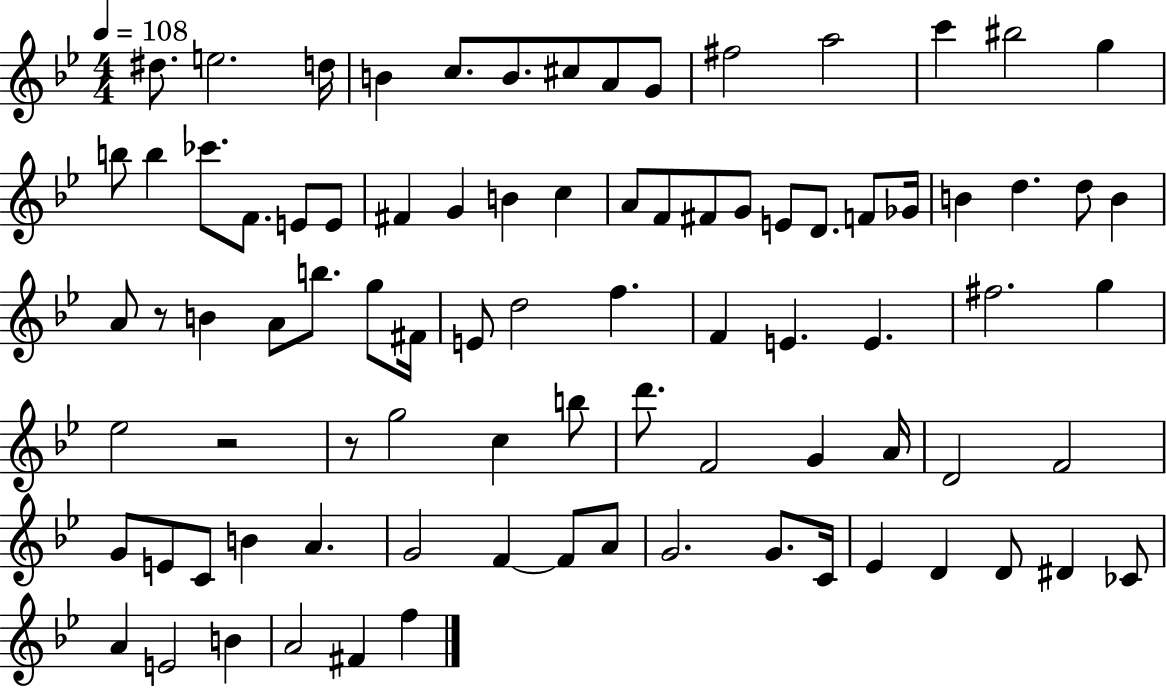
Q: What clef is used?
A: treble